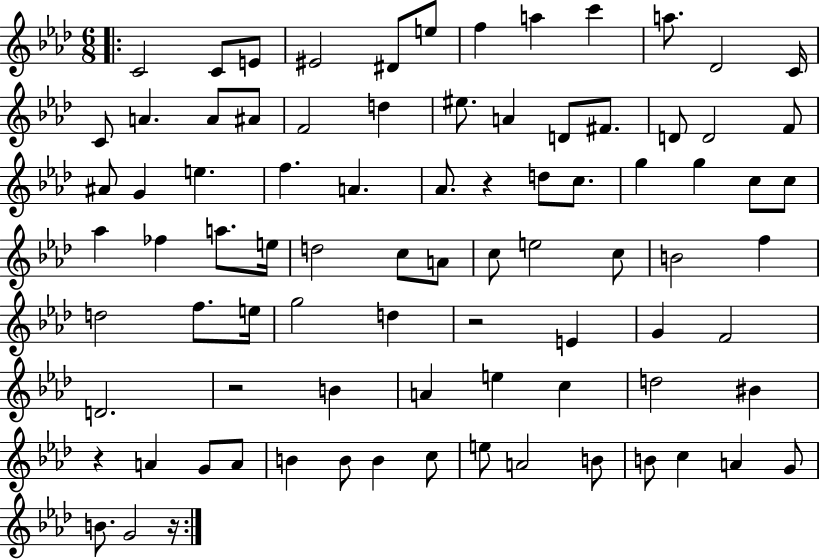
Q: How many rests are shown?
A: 5